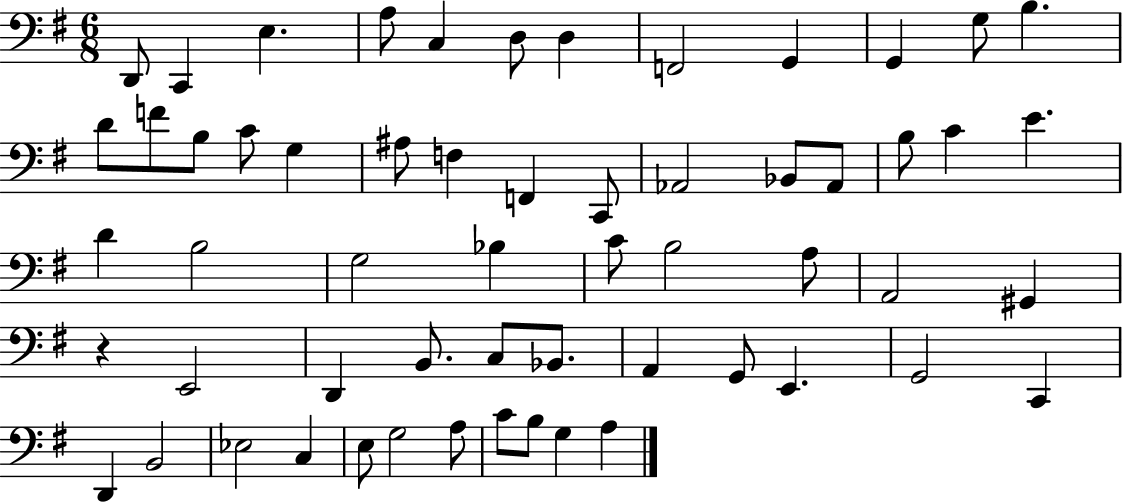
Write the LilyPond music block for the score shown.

{
  \clef bass
  \numericTimeSignature
  \time 6/8
  \key g \major
  d,8 c,4 e4. | a8 c4 d8 d4 | f,2 g,4 | g,4 g8 b4. | \break d'8 f'8 b8 c'8 g4 | ais8 f4 f,4 c,8 | aes,2 bes,8 aes,8 | b8 c'4 e'4. | \break d'4 b2 | g2 bes4 | c'8 b2 a8 | a,2 gis,4 | \break r4 e,2 | d,4 b,8. c8 bes,8. | a,4 g,8 e,4. | g,2 c,4 | \break d,4 b,2 | ees2 c4 | e8 g2 a8 | c'8 b8 g4 a4 | \break \bar "|."
}